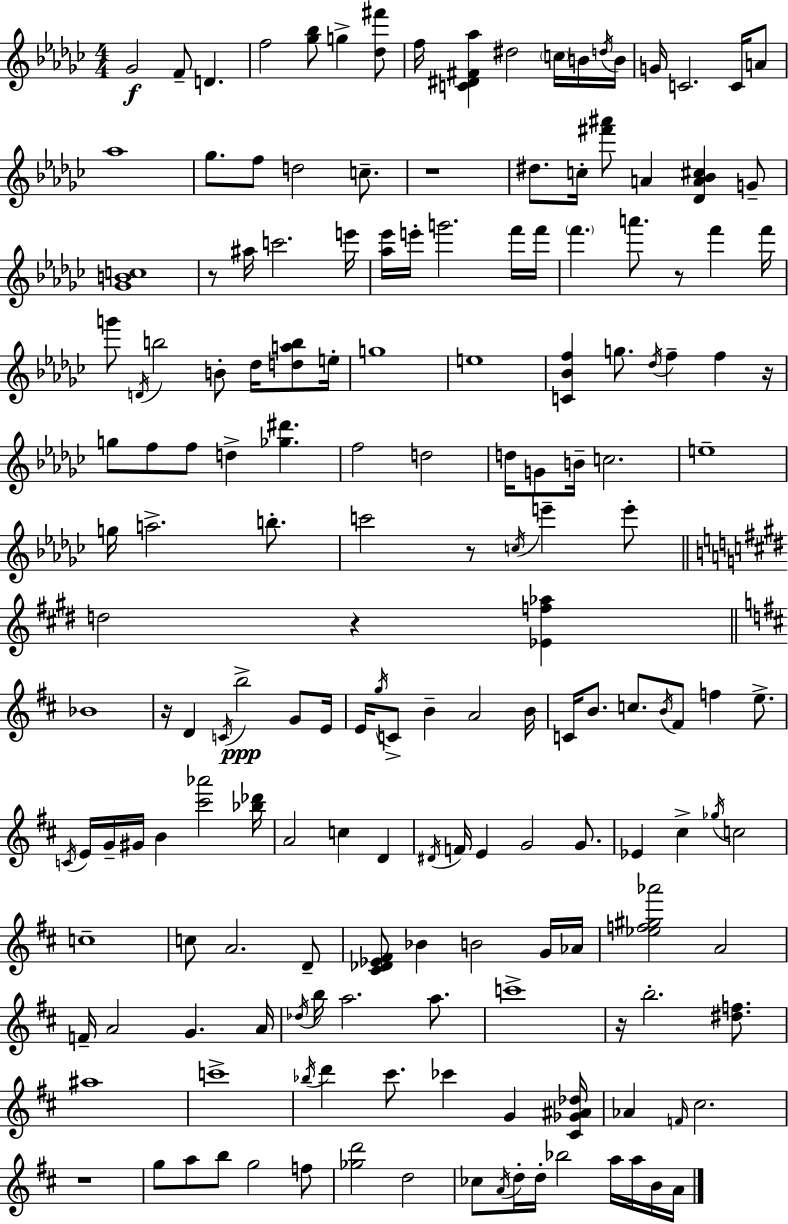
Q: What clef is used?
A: treble